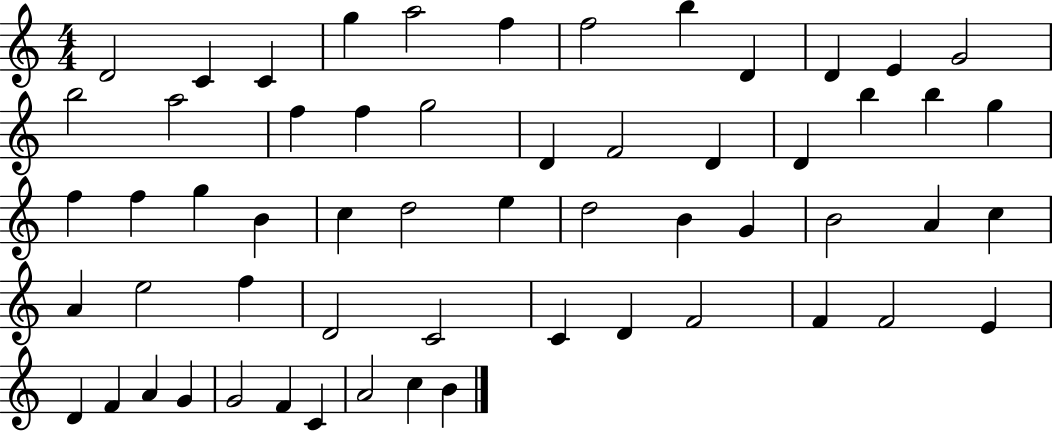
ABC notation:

X:1
T:
M:4/4
L:1/8
K:C
D4 C2 C2 | g2 a4 f2 | f4 b2 D2 | D2 E2 G4 |
b4 a4 | f2 f2 g4 | D2 F4 D2 | D2 b2 b2 g2 |
f2 f2 g2 B2 | c2 d4 e2 | d4 B2 G2 | B4 A2 c2 |
A2 e4 f2 | D4 C4 | C2 D2 F4 | F2 F4 E2 |
D2 F2 A2 G2 | G4 F2 C2 | A4 c2 B2 |]